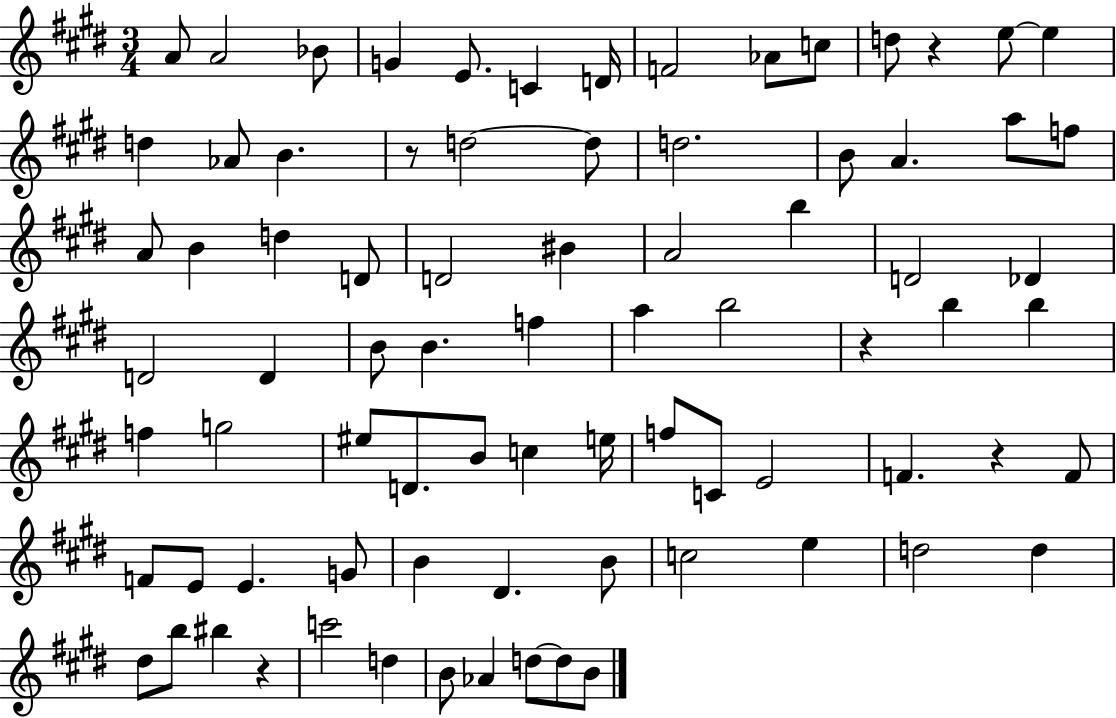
{
  \clef treble
  \numericTimeSignature
  \time 3/4
  \key e \major
  a'8 a'2 bes'8 | g'4 e'8. c'4 d'16 | f'2 aes'8 c''8 | d''8 r4 e''8~ e''4 | \break d''4 aes'8 b'4. | r8 d''2~ d''8 | d''2. | b'8 a'4. a''8 f''8 | \break a'8 b'4 d''4 d'8 | d'2 bis'4 | a'2 b''4 | d'2 des'4 | \break d'2 d'4 | b'8 b'4. f''4 | a''4 b''2 | r4 b''4 b''4 | \break f''4 g''2 | eis''8 d'8. b'8 c''4 e''16 | f''8 c'8 e'2 | f'4. r4 f'8 | \break f'8 e'8 e'4. g'8 | b'4 dis'4. b'8 | c''2 e''4 | d''2 d''4 | \break dis''8 b''8 bis''4 r4 | c'''2 d''4 | b'8 aes'4 d''8~ d''8 b'8 | \bar "|."
}